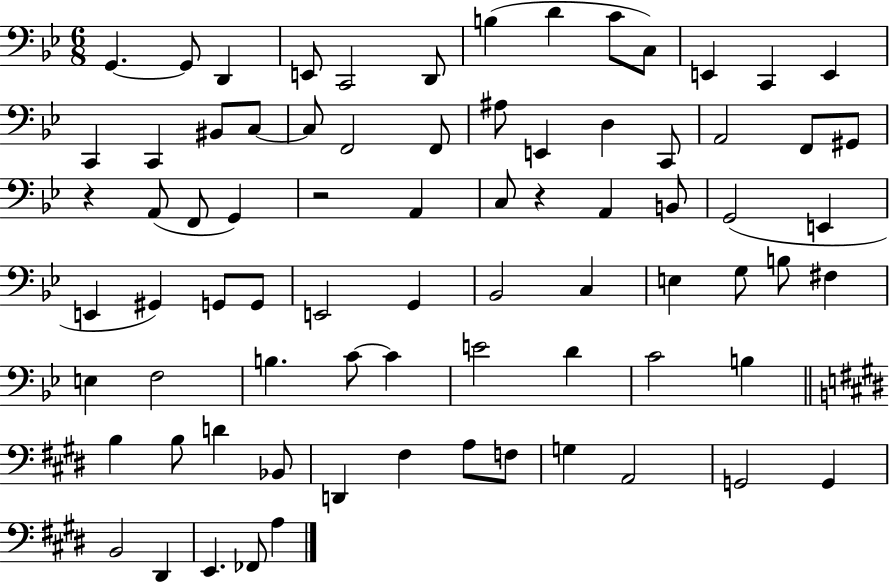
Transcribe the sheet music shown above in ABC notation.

X:1
T:
M:6/8
L:1/8
K:Bb clef=bass
G,,3- G,, D,,2 | =E,, C,,4 D,, | (=B,2 D2 C C,) | =E,,2 C,,2 =E,,2 |
C,,2 C,,2 ^B,, C,- | C, F,,4 F,, | ^A, =E,,2 D,2 C,, | A,,4 F,, ^G,, |
z2 (A,, F,, G,,2) | z4 A,,2 | C, z2 A,,2 =B,, | (G,,4 =E,,2 |
=E,,2 ^G,,2) =G,, =G,, | =E,,4 G,,2 | B,,4 C,2 | =E,2 G, =B, ^F,2 |
=E,2 F,4 | =B,3 C- C2 | =E4 D2 | C4 =B,2 ||
K:E clef=bass
B,2 B, =D2 _B,, | =D,,2 F,2 A, =F, | =G,2 A,,4 | =G,,4 =G,,2 |
B,,4 D,,2 | E,,3 _F,, A,2 |]